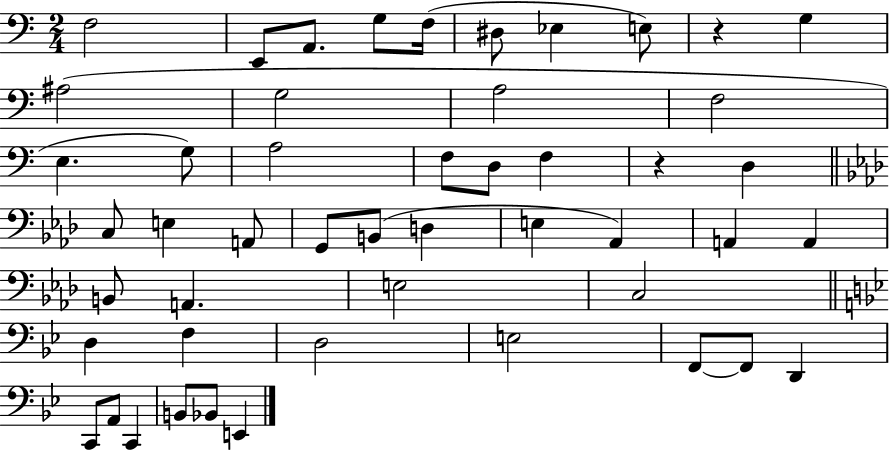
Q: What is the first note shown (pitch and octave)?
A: F3